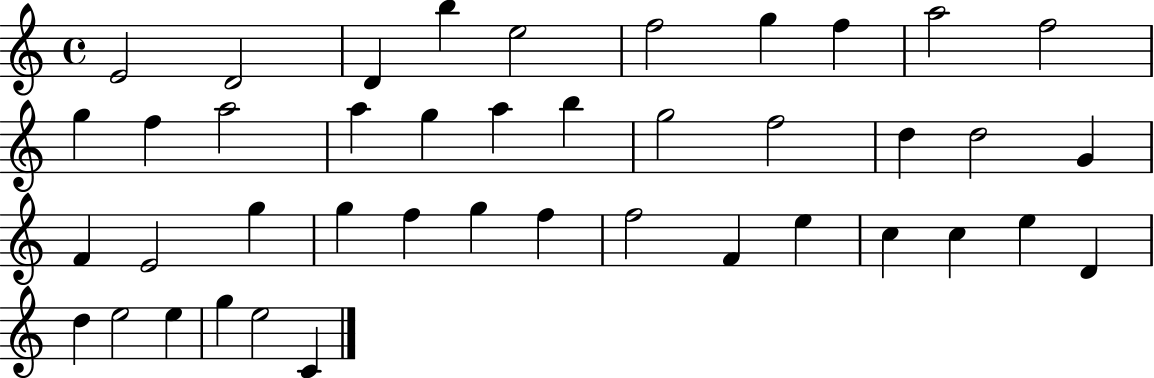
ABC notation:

X:1
T:
M:C
L:1/8
K:C
E4 D4 | D2 b2 e4 | f4 g2 f2 | a4 f4 |
g2 f2 a4 | a2 g2 a2 b2 | g4 f4 | d2 d4 G2 |
F2 E4 g2 | g2 f2 g2 f2 | f4 F2 e2 | c2 c2 e2 D2 |
d2 e4 e2 | g2 e4 C2 |]